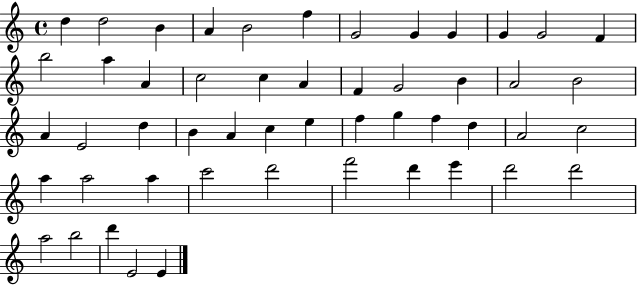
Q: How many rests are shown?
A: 0